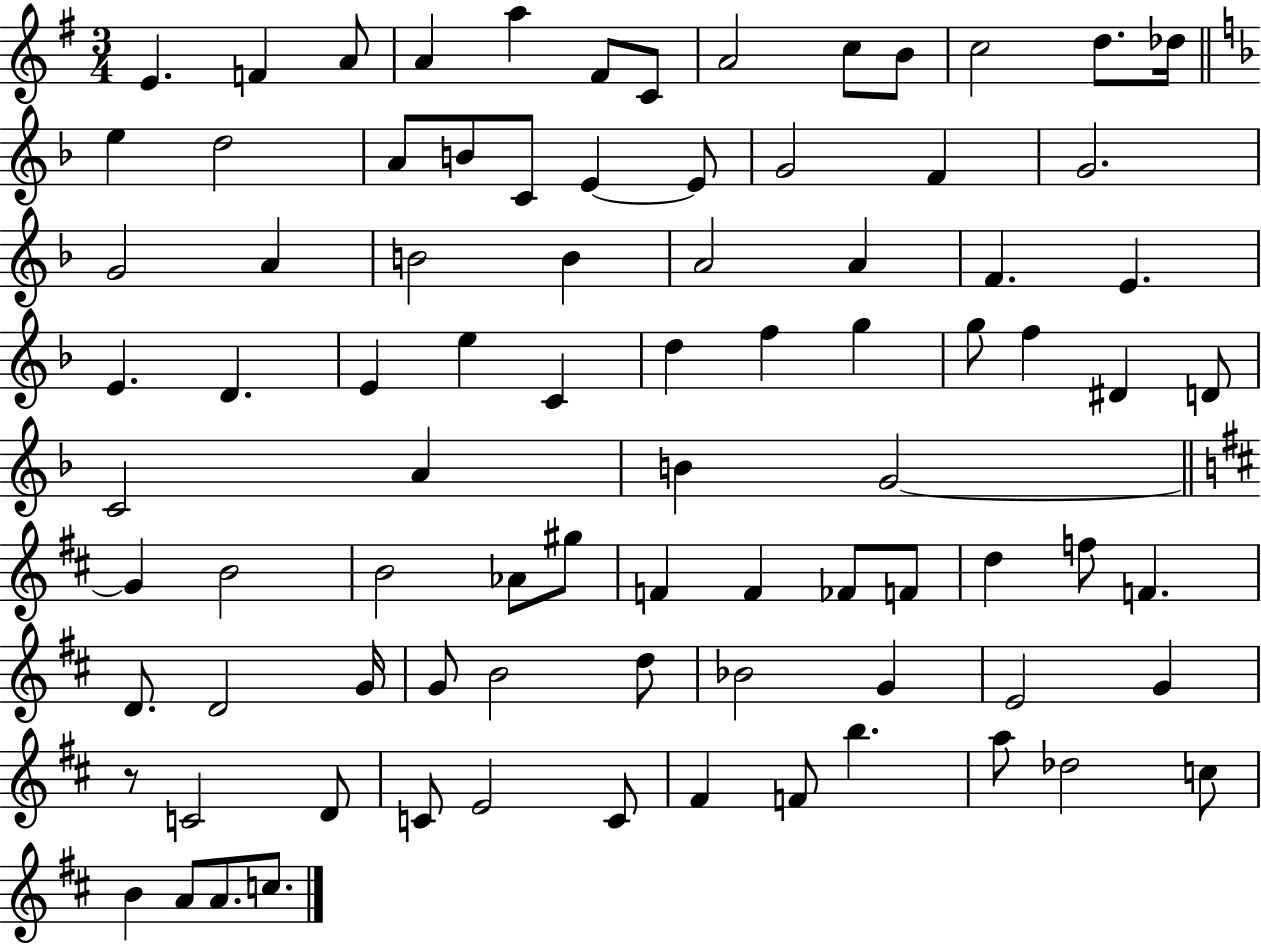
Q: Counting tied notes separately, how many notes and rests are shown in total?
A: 85